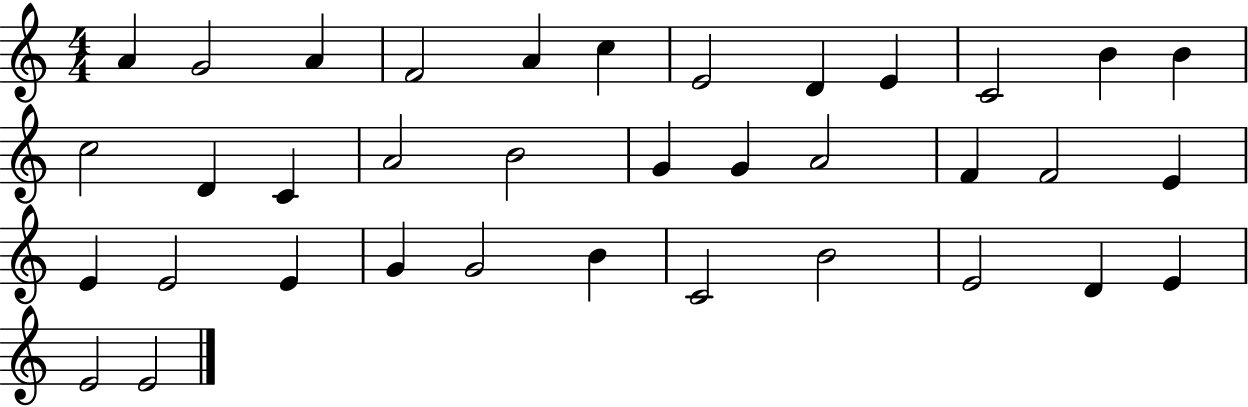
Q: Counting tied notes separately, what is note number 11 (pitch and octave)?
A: B4